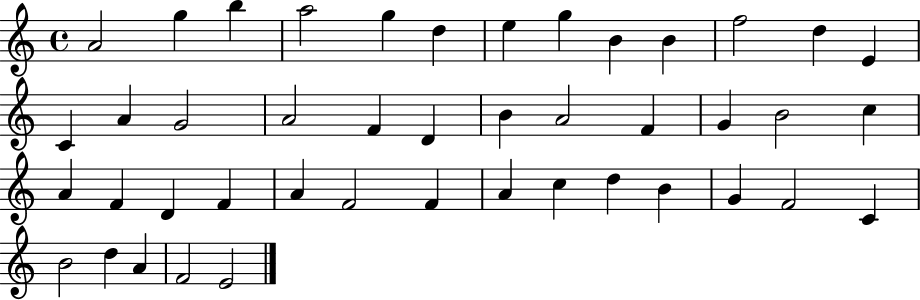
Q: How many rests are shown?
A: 0